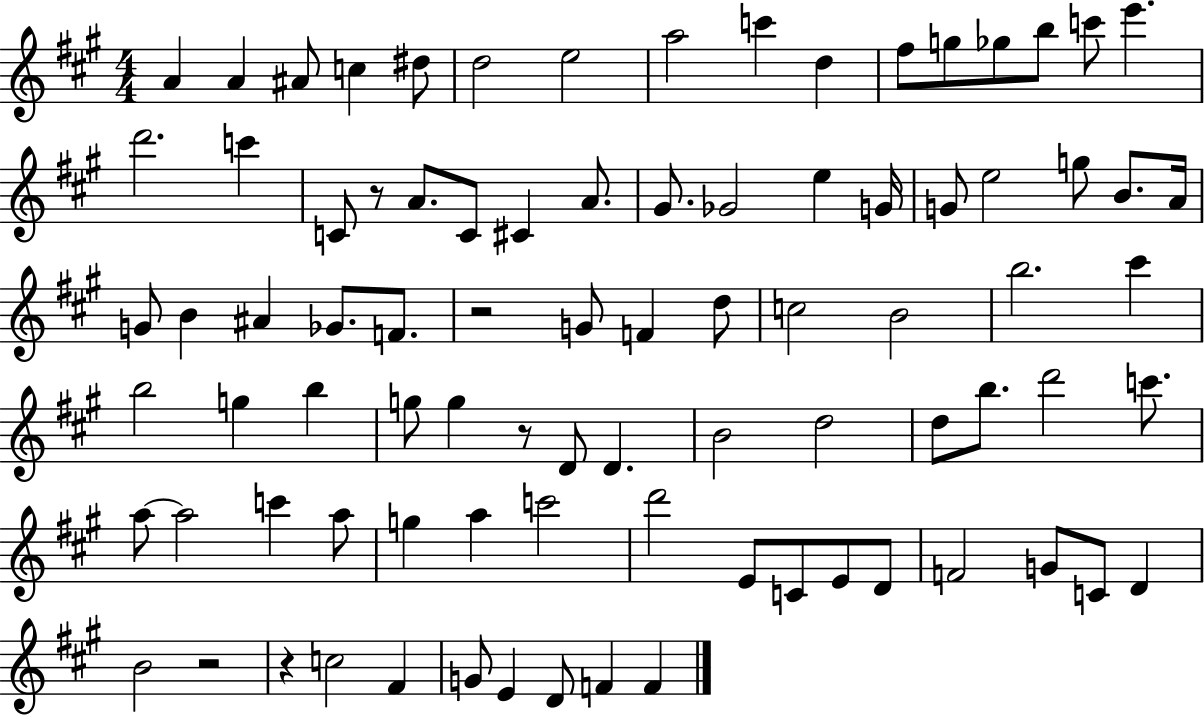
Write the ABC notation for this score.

X:1
T:
M:4/4
L:1/8
K:A
A2 A2 ^A =c2 ^d | d4 e4 | a4 =c'2 d2 | f =g _g b =c' e'3 |
d'6 =c'2 | =C z A3/2 =C ^C2 A3/2 | G3/2 _G4 e2 =G/2 | =G e4 =g B3/2 A/2 |
=G B2 ^A2 _G3/2 =F3/2 | z4 =G =F2 d | =c4 B4 | b6 c'2 |
b4 =g2 b2 | =g =g2 z D D3 | B4 d4 | d b3/2 d'4 =c'3/2 |
a- a4 =c'2 a | =g2 a2 =c'4 | d'4 E =C E D | =F4 =G =C D2 |
B4 z4 | z2 =c4 F2 | =G E2 D =F2 =F2 |]